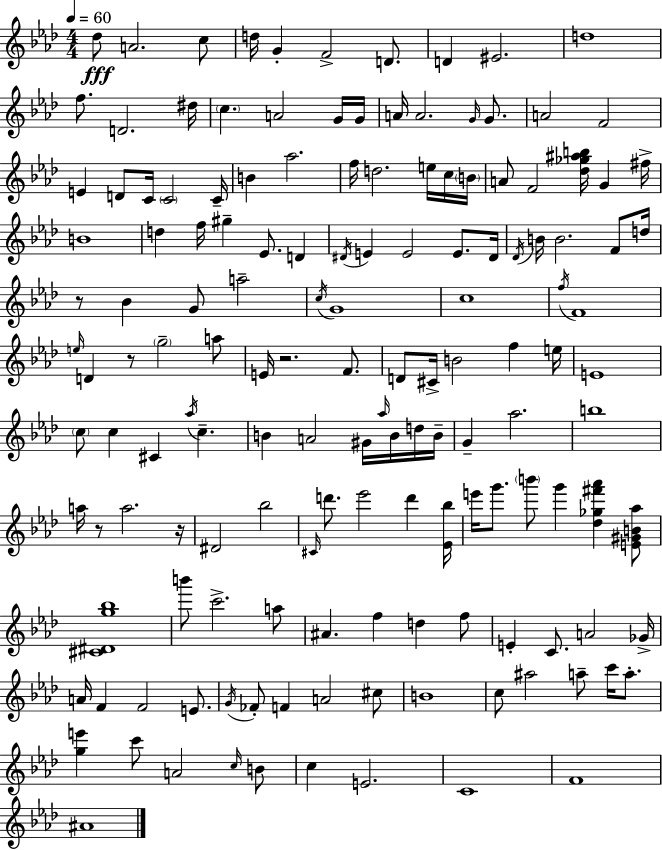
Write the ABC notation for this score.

X:1
T:
M:4/4
L:1/8
Q:1/4=60
K:Fm
!fff!d =A6 c | =d/2 .G2 !accent!F4 =D3/2 | =D2 ^E6 | =d8 |
f3/2 =D6 ^d/2 | c3 =A4 G/2 G/2 | =A/2 =A6 {G/2} G3/2 | =A4 F4 |
=E2 =D C/2 C4 !tenuto!C/2 | =B2 a6 | f/2 =d6 =e/2 c/2 =B/2 | =A F4 [d_g^a=b]/2 =G2 !accent!^f/2 |
=B8 | =d2 f/2 !tenuto!^g2 E3/2 =D2 | {/^D/2} =E2 =E4 =E3/2 ^D/2 | {/D/2} =B/2 =B6 F =d/2 |
z B2 G !tenuto!=a4 | {/c/2} G8 | c8 | {/f/2} F8 |
{=e/2} =D2 z !tenuto!g4 =a | =E/2 z6 F3/2 | =D !accent!^C/2 =B4 f2 =e/2 | =E8 |
c c2 ^C2 {/a/2} !tenuto!=c3 | =B2 =A4 ^G/2 {_a/2} =B/2 =d/2 !tenuto!=B/2 | !tenuto!G2 a6 | =b8 |
=a/2 z =a6 z/2 | ^D4 b4 | {^C/2} =d'3/2 e'4 =d'2 [Eb]/2 | =e'/2 g'3/2 =b' g'2 [d_g^f'a']2 [=E^G=Ba] |
[^C^Dgb]8 | =b' !accent!c'6 =a | ^A3 f2 =d2 f | .=E2 C3/2 =A4 !accent!_G/2 |
=A/2 F2 F4 =E3/2 | {/G/2} ._F =F2 =A4 ^c | =B8 | c ^a4 !tenuto!=a c'/2 .=a3/2 |
[g=e']2 c' =A4 {c/2} =B | c2 =E6 | C8 | F8 |
^A8 |]